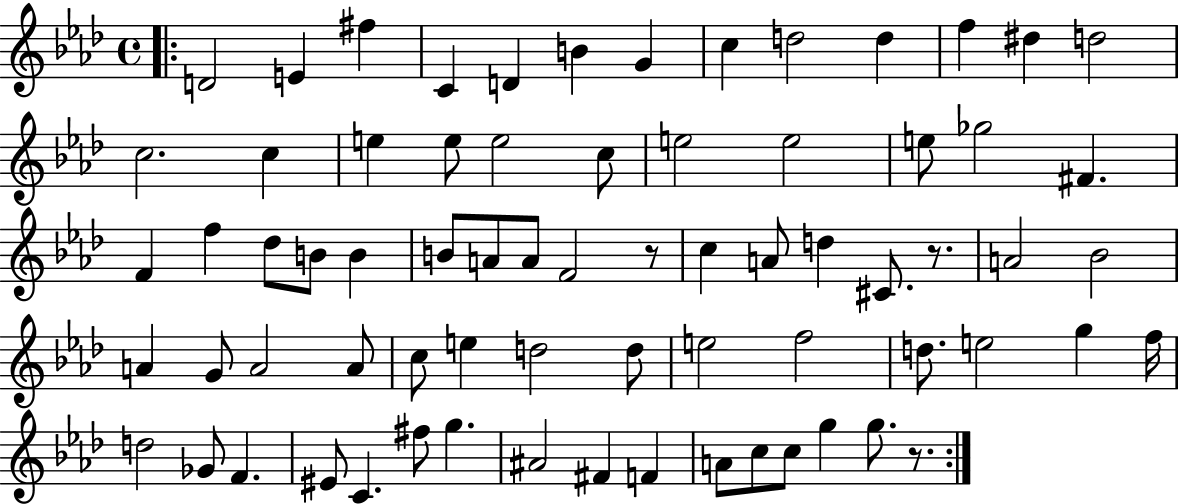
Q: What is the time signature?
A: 4/4